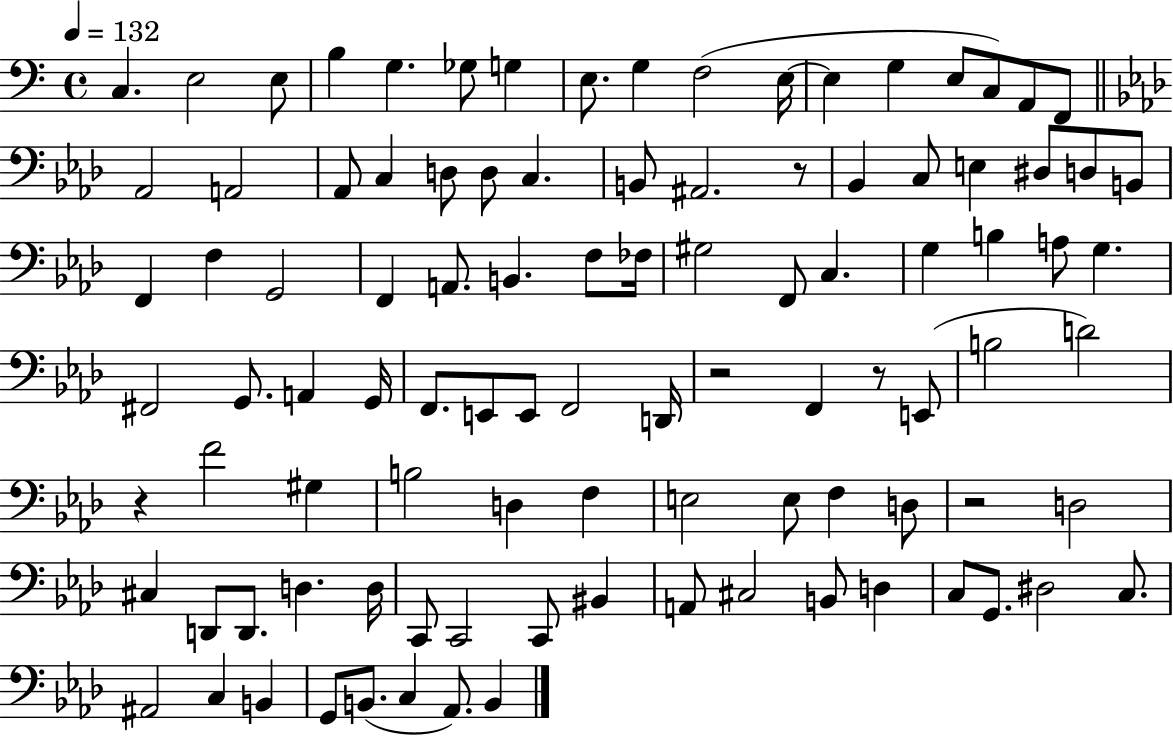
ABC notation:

X:1
T:
M:C
L:1/8
Q:1/4=132
K:C clef=bass
C,3 E,4 E, | B,2 G,3 _G, =G,2 | E,3/2 G,2 (F,4 E,/2- | E,2 G,2 E, C,) A,, F,, ||
K:Ab clef=bass
A,,4 =A,,4 | A,, C,2 =D, =D, C,3 | =B,, ^A,,6 z | B,,2 C, =E,2 ^D, =D, =B,, |
F,,2 F,2 G,,4 | F,,2 =A,,3/2 =B,,3 F, _F,/2 | ^G,4 F,, C,3 | G,2 =B,2 =A, G,3 |
^F,,4 G,,3/2 =A,,2 G,,/2 | F,,3/2 =E,, =E,, F,,4 =D,,/2 | z4 F,,2 z (=E,, | =B,4 =D4) |
z2 F4 ^G,2 | =B,4 =D,2 F,2 | =E,4 =E, F,2 =D, | z4 =D,4 |
^C,2 =D,, =D,,3/2 =D,3 =D,/2 | C,, C,,4 C,, ^B,,2 | =A,, ^C,4 =B,, =D,2 | C, G,,3/2 ^D,4 C,3/2 |
^A,,4 C,2 =B,,2 | G,, (=B,,3/2 C,2 A,,3/2) =B,,2 |]